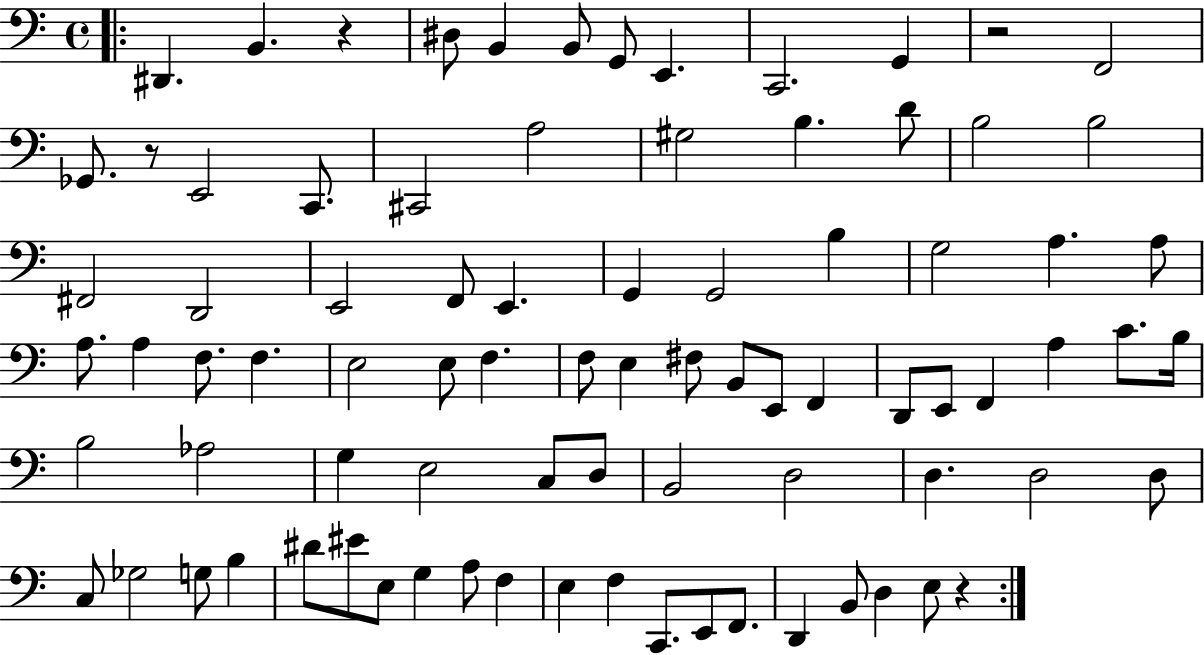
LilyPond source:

{
  \clef bass
  \time 4/4
  \defaultTimeSignature
  \key c \major
  \repeat volta 2 { \bar ".|:" dis,4. b,4. r4 | dis8 b,4 b,8 g,8 e,4. | c,2. g,4 | r2 f,2 | \break ges,8. r8 e,2 c,8. | cis,2 a2 | gis2 b4. d'8 | b2 b2 | \break fis,2 d,2 | e,2 f,8 e,4. | g,4 g,2 b4 | g2 a4. a8 | \break a8. a4 f8. f4. | e2 e8 f4. | f8 e4 fis8 b,8 e,8 f,4 | d,8 e,8 f,4 a4 c'8. b16 | \break b2 aes2 | g4 e2 c8 d8 | b,2 d2 | d4. d2 d8 | \break c8 ges2 g8 b4 | dis'8 eis'8 e8 g4 a8 f4 | e4 f4 c,8. e,8 f,8. | d,4 b,8 d4 e8 r4 | \break }
}